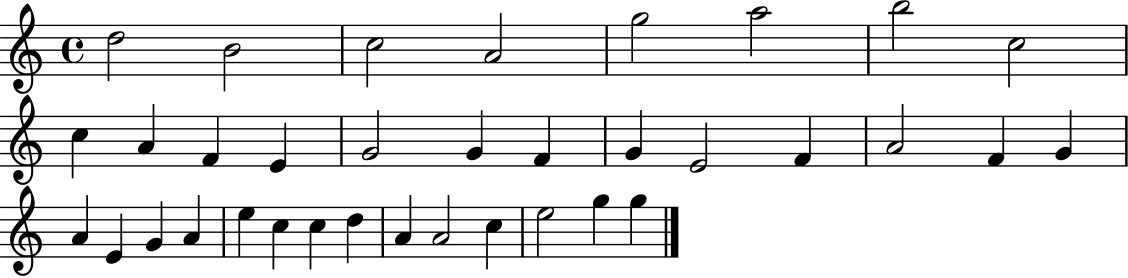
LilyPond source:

{
  \clef treble
  \time 4/4
  \defaultTimeSignature
  \key c \major
  d''2 b'2 | c''2 a'2 | g''2 a''2 | b''2 c''2 | \break c''4 a'4 f'4 e'4 | g'2 g'4 f'4 | g'4 e'2 f'4 | a'2 f'4 g'4 | \break a'4 e'4 g'4 a'4 | e''4 c''4 c''4 d''4 | a'4 a'2 c''4 | e''2 g''4 g''4 | \break \bar "|."
}